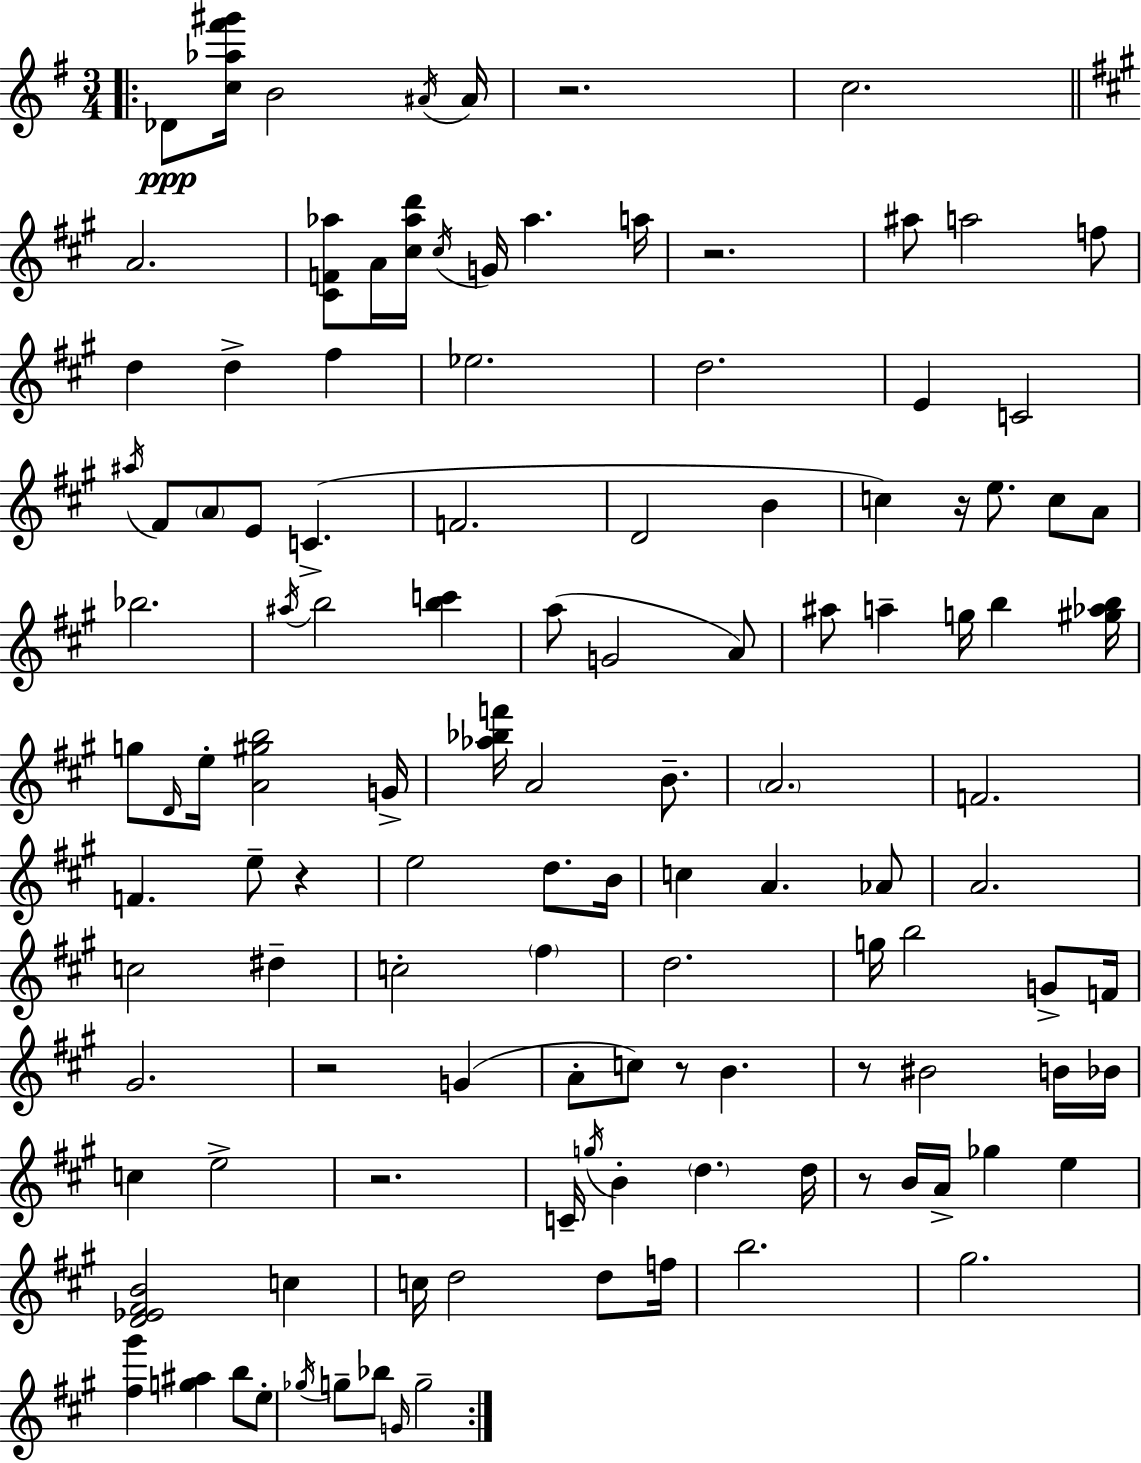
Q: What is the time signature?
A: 3/4